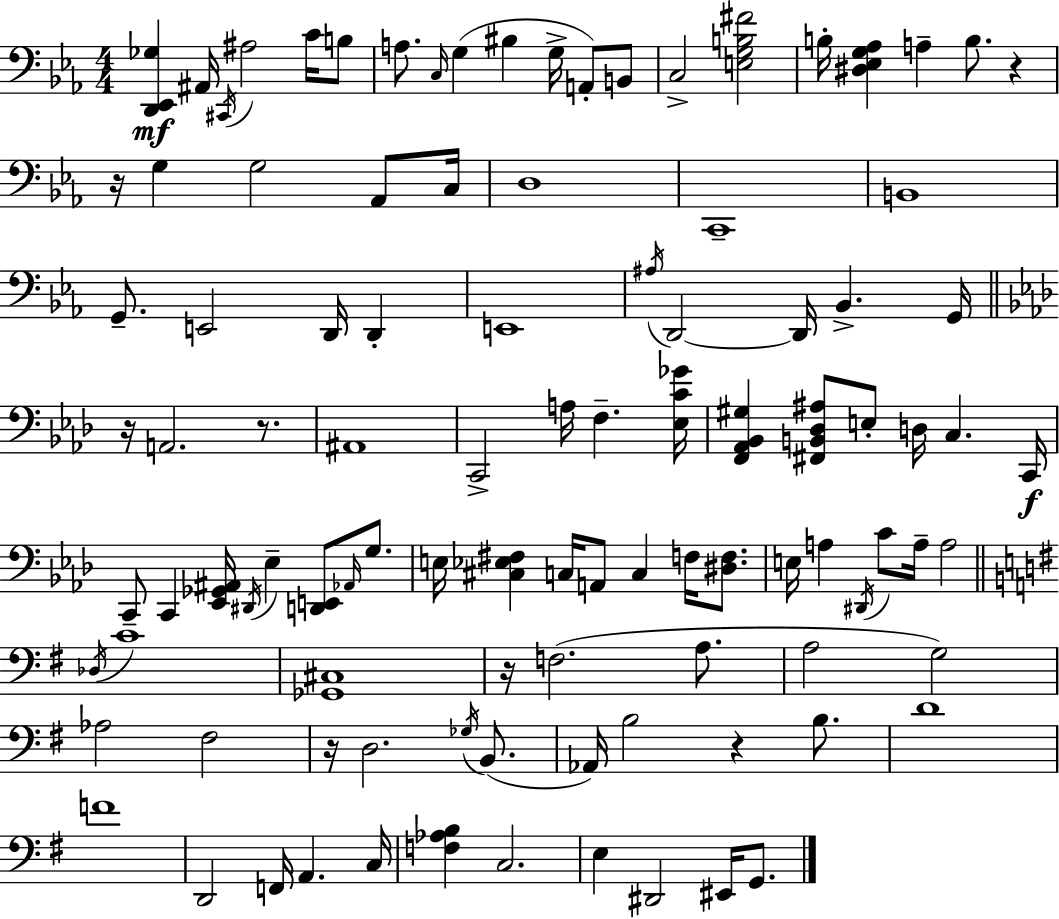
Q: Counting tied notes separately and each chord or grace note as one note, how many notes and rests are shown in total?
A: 103